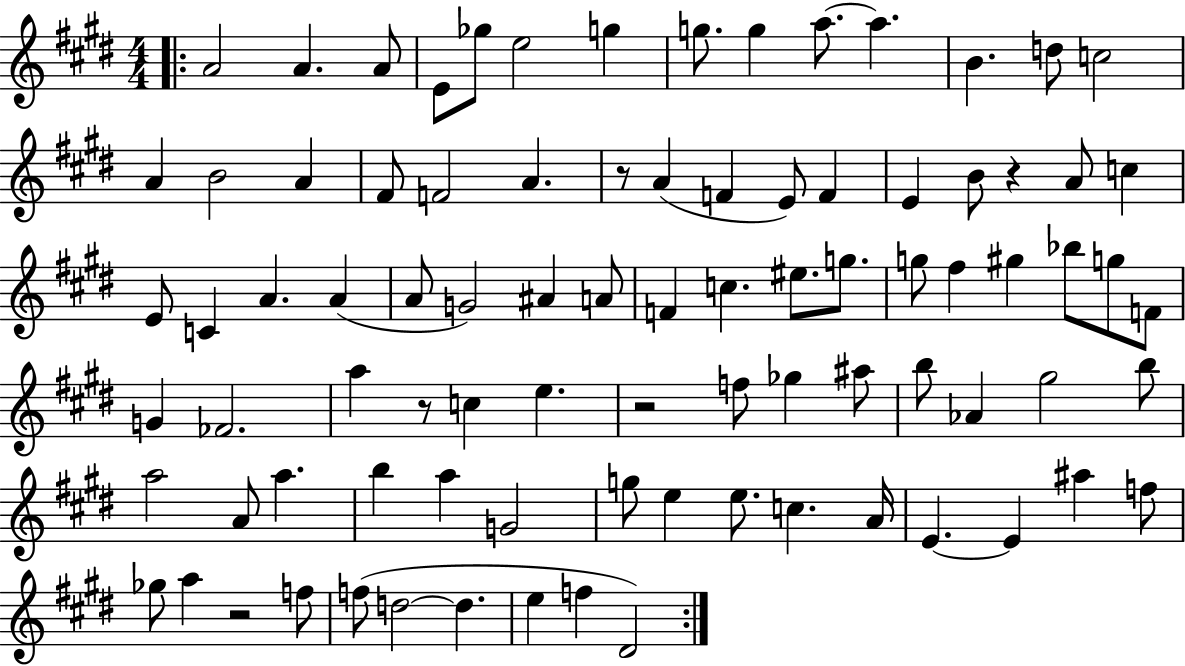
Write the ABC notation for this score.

X:1
T:
M:4/4
L:1/8
K:E
|: A4 A3 A | E _g e4 =g2 | =g3/2 =g2 a3/2- a3 | B3 =d =c4 |
A2 B4 A2 | F =F4 A3 | z (A2 =F2 E) =F2 | E2 B z2 A =c2 |
E =C2 A3 (A2 | A =G4) ^A2 =A | =F2 =c3 ^e3/2 =g3/2 | =g f2 ^g2 _b =g =F |
=G2 _F6 | a2 z =c2 e3 | z4 =f _g2 ^a | b _A2 g4 b |
a4 A a3 | b2 a2 =G4 | =g e2 e3/2 =c3 A/2 | E3- E2 ^a2 =f |
_g a2 z4 =f | (=f =d4- =d3 | e2 =f2 D4) :|